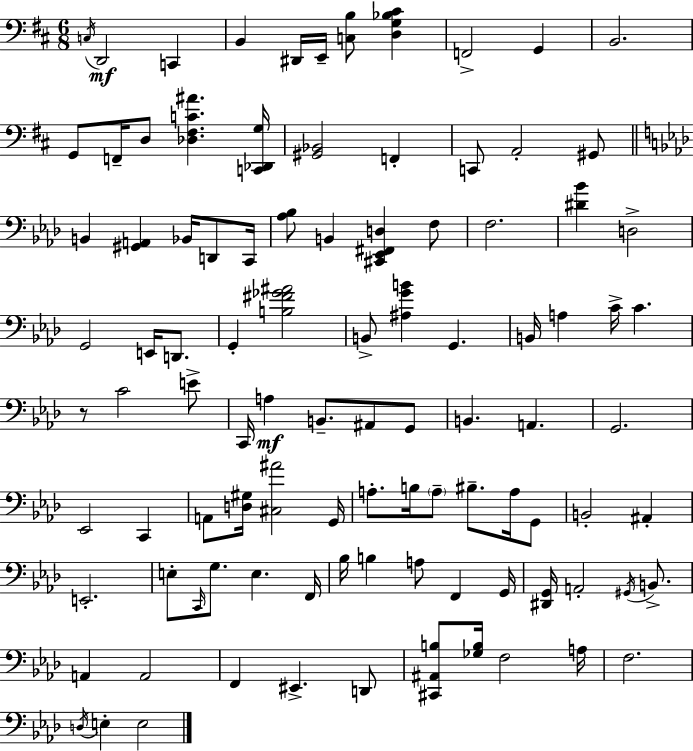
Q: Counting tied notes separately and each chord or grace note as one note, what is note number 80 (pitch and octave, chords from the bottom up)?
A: G2